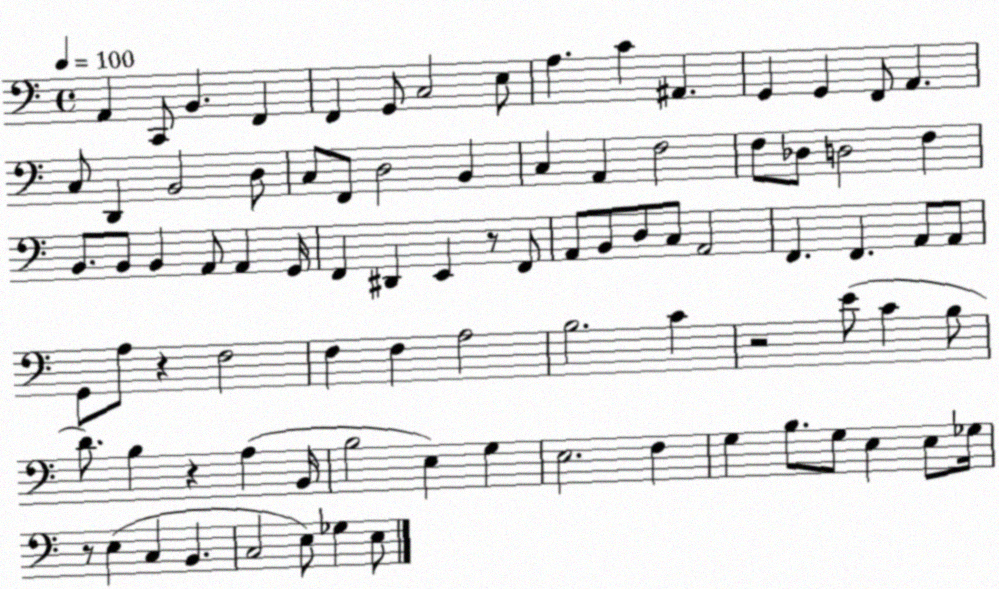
X:1
T:
M:C
L:1/8
Q:1/4=100
K:C clef=bass
A,,2 C,, B,,3 F,,2 | F,,2 G,, C,4 E, | A,3 C2 ^A,,3 | G,,2 G,,2 F,, A,,3 |
C, D,,2 B,,4 D, | C, F,, D,4 B,,2 | C,2 A,,2 F,4 | F, _D, =D,4 F,2 |
B,,3/2 B,, B,,2 A,, A,,2 G,,/2 | F,,2 ^D,,2 E,,2 z F,, | A,, B,, D, C, A,,4 | F,,3 F,,3 A,, A,, |
G,, A, z2 F,4 | F,2 F,2 A,4 | B,6 C2 | z4 (E C2 B, |
D3/2) B,2 z2 (A,2 B,,/2 | B,4 E,2) G,2 | E,6 F,2 | G,2 B,3/2 G, E,2 E, _G,/2 |
z (E,2 C,2 B,,3 | C,4 E,) _G,2 E, |]